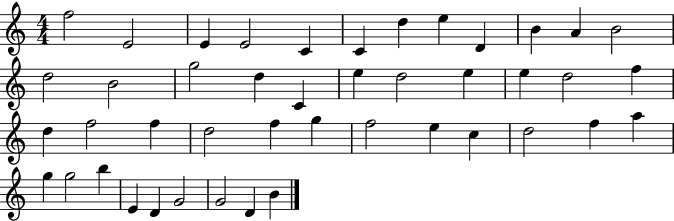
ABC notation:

X:1
T:
M:4/4
L:1/8
K:C
f4 E4 | E2 E4 C2 | C2 d2 e2 D2 | B2 A2 B4 |
d4 B4 | g4 d2 C2 | e2 d4 e2 | e2 d4 f2 |
d2 f4 f2 | d4 f2 g2 | f4 e2 c2 | d4 f2 a2 |
g2 g4 b2 | E2 D2 G4 | G4 D2 B2 |]